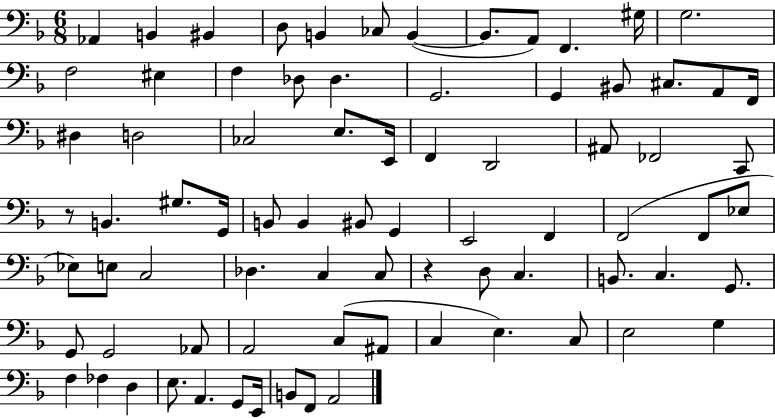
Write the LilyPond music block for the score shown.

{
  \clef bass
  \numericTimeSignature
  \time 6/8
  \key f \major
  aes,4 b,4 bis,4 | d8 b,4 ces8 b,4~( | b,8. a,8) f,4. gis16 | g2. | \break f2 eis4 | f4 des8 des4. | g,2. | g,4 bis,8 cis8. a,8 f,16 | \break dis4 d2 | ces2 e8. e,16 | f,4 d,2 | ais,8 fes,2 c,8 | \break r8 b,4. gis8. g,16 | b,8 b,4 bis,8 g,4 | e,2 f,4 | f,2( f,8 ees8 | \break ees8) e8 c2 | des4. c4 c8 | r4 d8 c4. | b,8. c4. g,8. | \break g,8 g,2 aes,8 | a,2 c8( ais,8 | c4 e4.) c8 | e2 g4 | \break f4 fes4 d4 | e8. a,4. g,8 e,16 | b,8 f,8 a,2 | \bar "|."
}